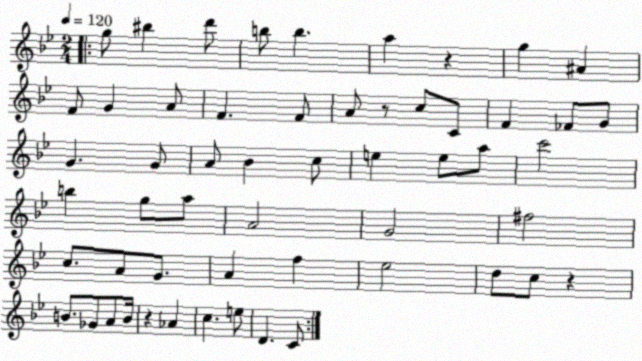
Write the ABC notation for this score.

X:1
T:
M:2/4
L:1/8
Q:1/4=120
K:Bb
|: g ^b2 d' | =b =b3 | a2 z2 | g2 ^A2 |
F G2 A | F3 F | A z c C | F2 _F G |
G3 G | A B2 c | =e2 =e a | c'4 |
=b2 g a | A4 | G4 | ^f4 |
c3/2 A G3/2 | A2 f2 | e4 | d c z2 |
=B3/2 _G A =B/2 | z2 _A2 | c3 =e | D3 C :|